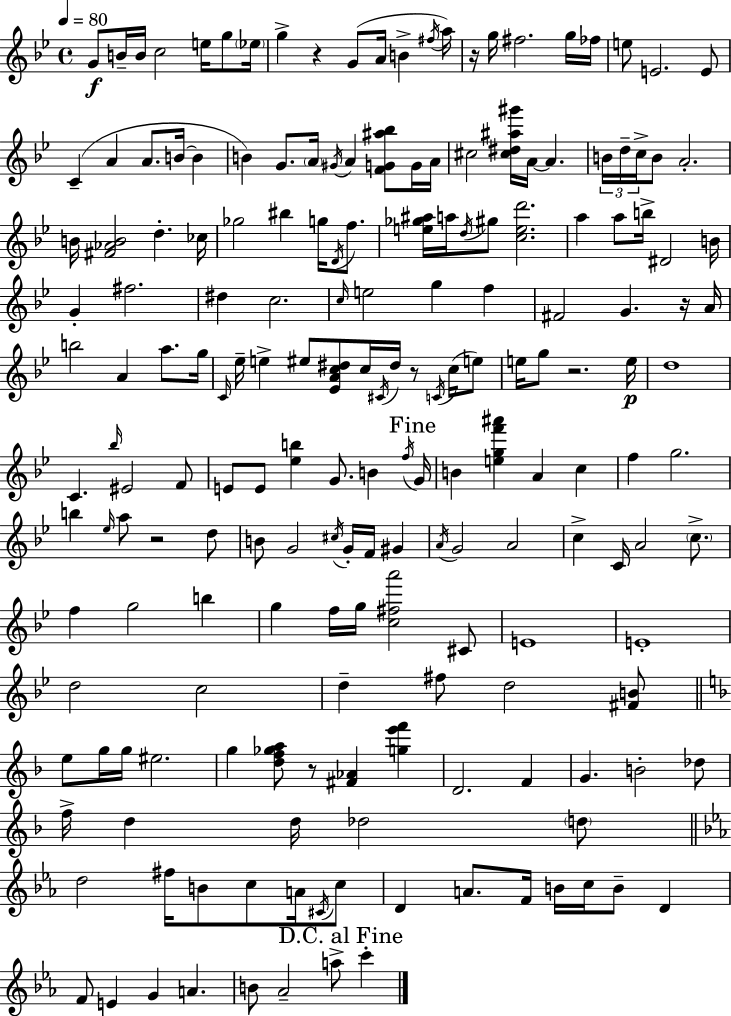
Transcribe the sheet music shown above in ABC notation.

X:1
T:
M:C
L:1/8
Q:1/4=80
K:Gm
!f!G !tenuto!=B/2 =B/2 c4 =e/2 g _e/2 | !accent!g2 z2 (G A/2 !accent!=B2 {/^f/2} a/2) | z/2 g/2 ^f6 g/2 _f/2 | =e =E6 =E |
(!tenuto!C2 A2 A3/2 =B/2- =B2 | =B2) G3/2 A/2 {/^G/2} A2 [F=G^a_b] =G/2 =A/2 | ^c4 [^c^d^a^g']/2 =A/2- =A3 | (3=B/2 !tenuto!d/2 !accent!c/2 =B .A6 |
=B/2 [^F_A=B]4 .d3 _c/2 | _g4 ^b2 =g/2 {/D/2} f3/2 | [=e_g^a]/2 =a/2 {/d/2} ^g [c=ed']6 | a2 a !accent!=b/2 ^D4 =B/2 |
.G2 ^f6 | ^d2 c6 | {c/2} =e4 g2 f2 | ^F4 G3 z/2 A/2 |
=b4 A2 a3/2 g/2 | {C/2} !tenuto!e/2 !accent!=e2 ^e [_EAc^d] c/2 {/^C/2} ^d/2 z {/=C/2} (=c/2 =e) | =e/2 g z6 !p!=e/2 | d8 |
C3 {b/2} ^E4 F | =E =E [_e=b]2 G3/2 =B2 {/f/2} G/2 "^Fine"| =B2 [=egf'^a']2 =A2 c2 | f2 g6 |
=b2 {e/2} a z4 d | =B G4 {/^c/2} .G/2 F/2 ^G2 | {/A/2} G4 A4 | !accent!c2 C/2 A4 !accent!c3/2 |
f2 g4 =b2 | g2 f/2 g/2 [c^fa']4 ^C | =E8 | .=E8 |
d4 c4 | !tenuto!d2 ^f d4 [^F=B] ||
K:Dm
e g/2 g/2 ^e6 | g2 [df_ga] z [^F_A]2 [=ge'=f']2 | D6 F2 | G3 .=B4 _d |
!accent!f/2 d2 d/2 _d4 =d ||
K:Eb
d4 ^f/2 =B c =A/2 {/^C/2} =c | D2 =A3/2 F/2 =B/2 c/2 !tenuto!=B D2 | F =E2 G2 =A3 | =B !tenuto!A4 !accent!=a .c'2 "^D.C. al Fine"|]